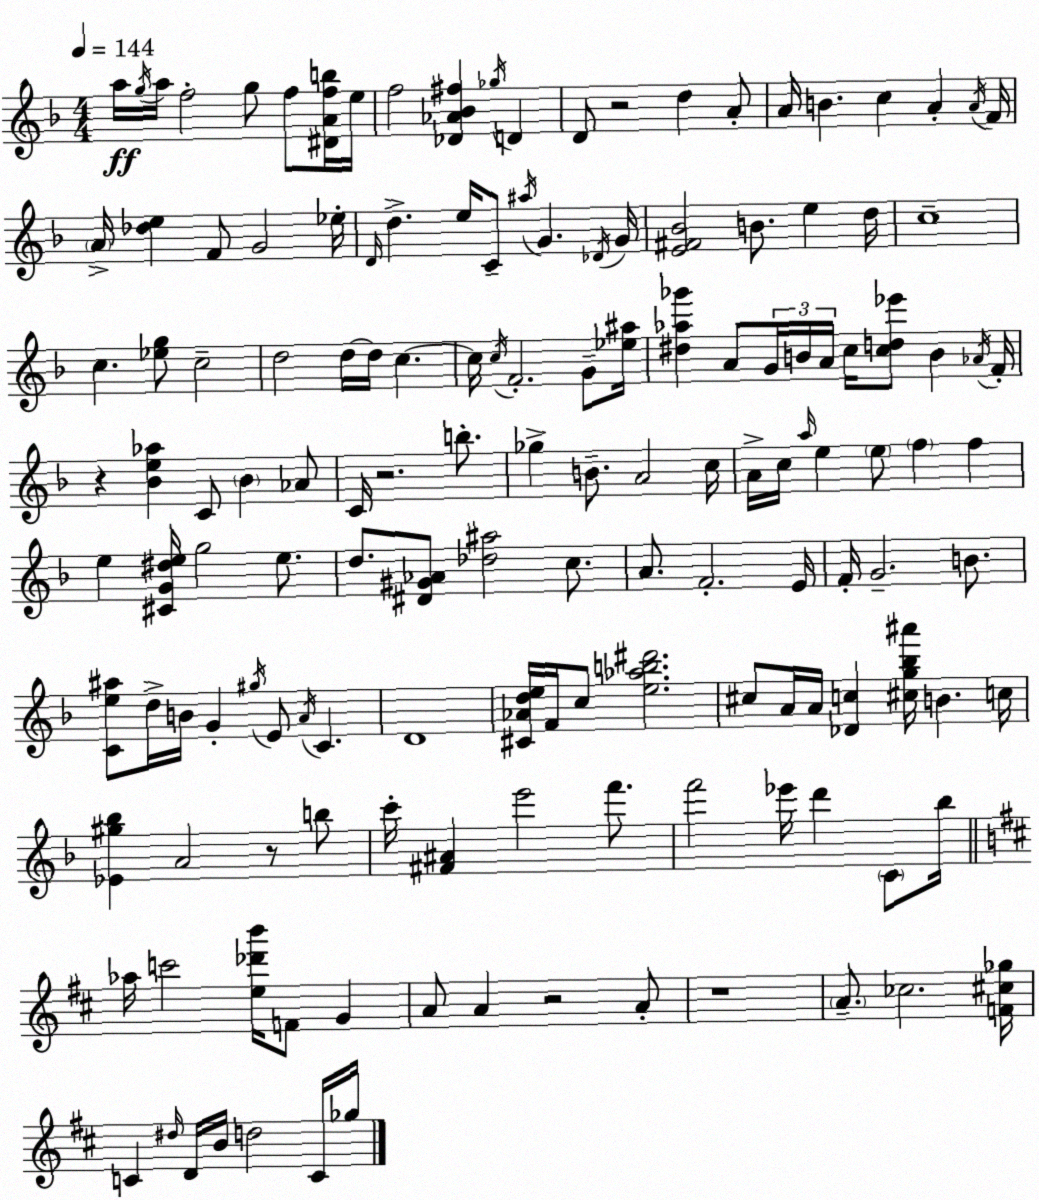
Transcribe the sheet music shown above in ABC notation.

X:1
T:
M:4/4
L:1/8
Q:1/4=144
K:Dm
!ff!a/2 {/g/2} a/2 .f4 g f [^DAf=b]/2 e/2 | f4 [_D_AB^f]2 {/_g/2} =D2 | D z4 d2 .A | A/2 =B3 c2 .A2 {/A/2} F/2 |
!accent!A/2 [_de]2 F G4 ._e/2 | {D/2} !accent!d3 e/2 !tenuto!C {/^a/2} G3 {/_D/2} G/2 | [E^FB]4 =B3/2 e2 d/2 | !tenuto!c8 |
c3 [_eg] !tenuto!c4 | d4 d/2- d/2 c3- | c/2 {/c/2} .F6 !tenuto!G [_e^a]/2 | [^d_a_g']2 =A (3=G/2 =B/2 =A/2 c/2 [c=d_e'] =B2 {/_A/2} .F/2 |
z2 [Be_a]2 C B2 _A | C/2 z6 .=b3/2 | !accent!_g2 !tenuto!=B3/2 A4 c/2 | !accent!A/2 c/2 {a/2} e2 e f2 f2 |
e2 [^CG^de]/2 g4 e3/2 | d3/2 [^D^G_A] [_d^a]4 c3/2 | A3/2 .F6 E/2 | .F/2 !tenuto!G6 =B3/2 |
[Ce^a] !accent!d/2 =B/2 .G2 {/^g/2} E {/=A/2} C3 | D8 | [^C_Ade]/2 F/2 =c [e_a=b^d']6 | ^c A/2 A/2 [_D=c]2 [^cgb^a']/2 =B3 =c/2 |
[_E^gb]2 A4 z =b | .c'/2 [^F^A]2 e'4 =f'3/2 | f'4 _e'/2 d'2 C b/2 ||
K:D
_a/2 =c'4 [e_d'b']/2 =F G2 | A A2 z4 .A | z8 | !tenuto!A3/2 _c6 [=F^c_g]/2 |
=C2 {^d/2} =D/2 B/2 =d4 =C/2 _g/2 |]